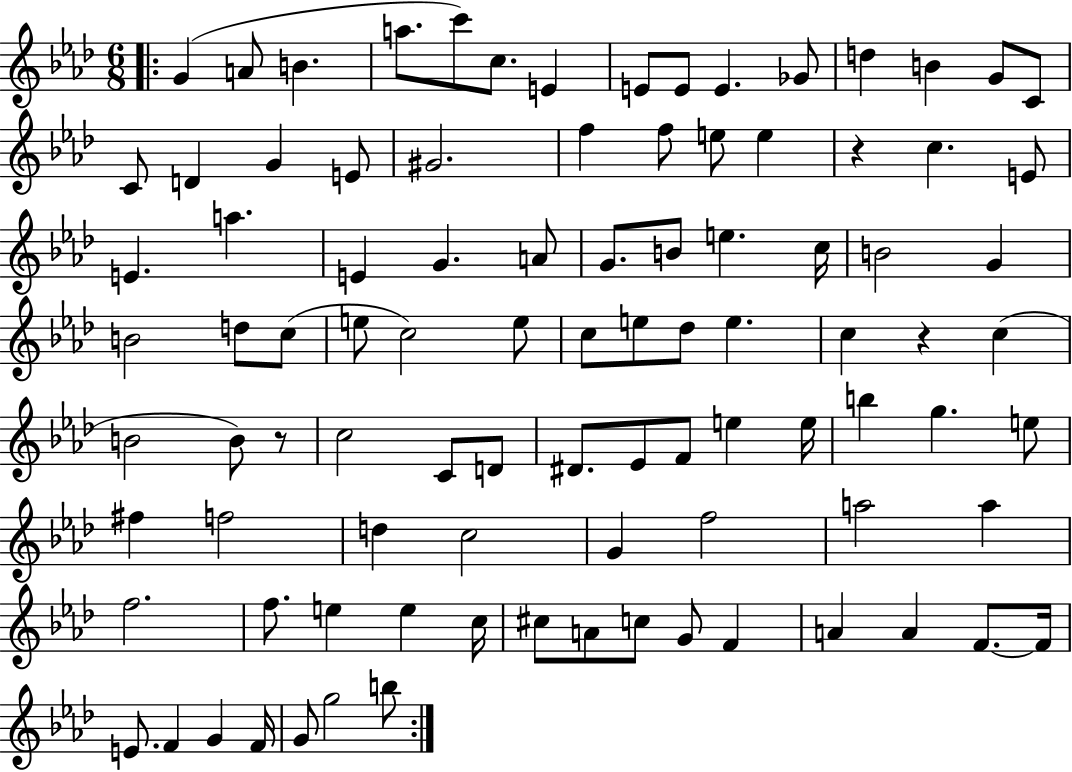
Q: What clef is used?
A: treble